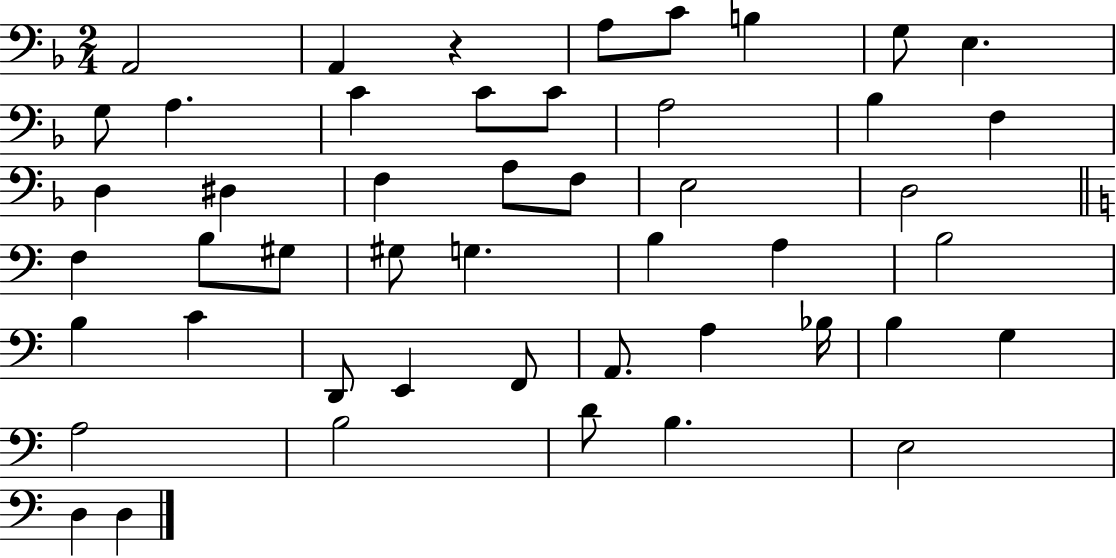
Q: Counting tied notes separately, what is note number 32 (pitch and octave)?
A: C4